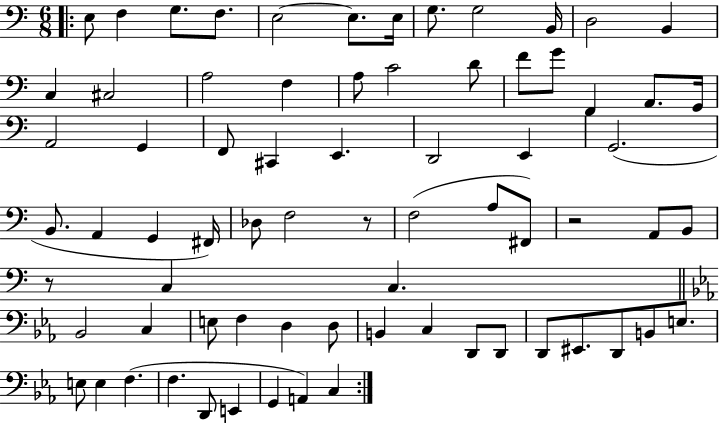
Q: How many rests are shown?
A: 3